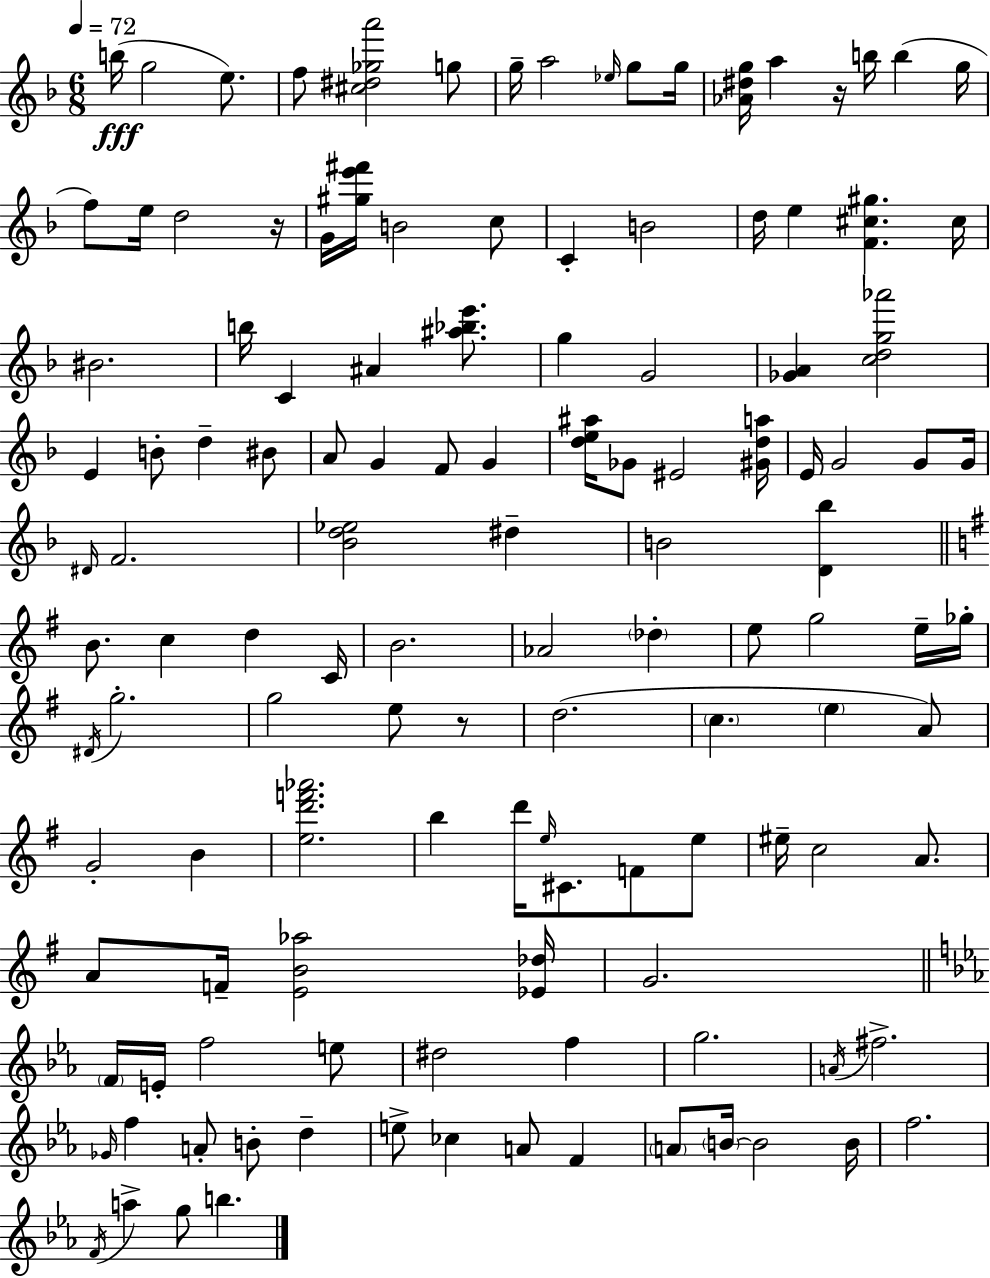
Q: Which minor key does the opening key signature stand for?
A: D minor